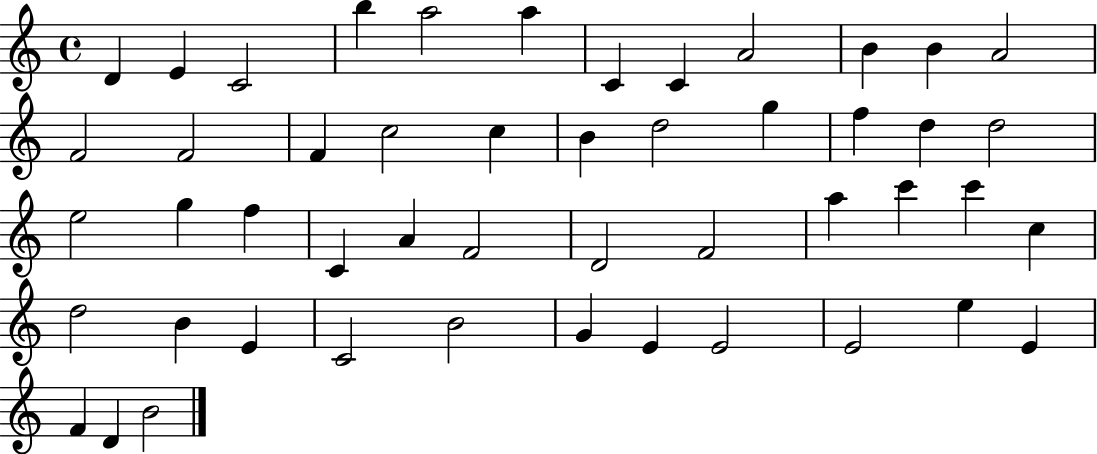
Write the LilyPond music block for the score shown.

{
  \clef treble
  \time 4/4
  \defaultTimeSignature
  \key c \major
  d'4 e'4 c'2 | b''4 a''2 a''4 | c'4 c'4 a'2 | b'4 b'4 a'2 | \break f'2 f'2 | f'4 c''2 c''4 | b'4 d''2 g''4 | f''4 d''4 d''2 | \break e''2 g''4 f''4 | c'4 a'4 f'2 | d'2 f'2 | a''4 c'''4 c'''4 c''4 | \break d''2 b'4 e'4 | c'2 b'2 | g'4 e'4 e'2 | e'2 e''4 e'4 | \break f'4 d'4 b'2 | \bar "|."
}